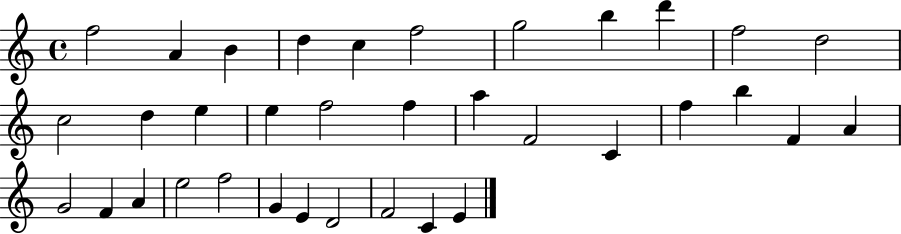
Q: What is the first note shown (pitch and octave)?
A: F5